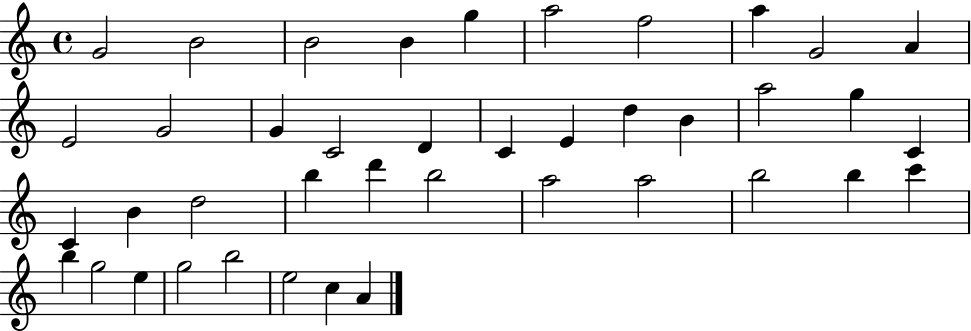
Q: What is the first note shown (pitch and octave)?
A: G4